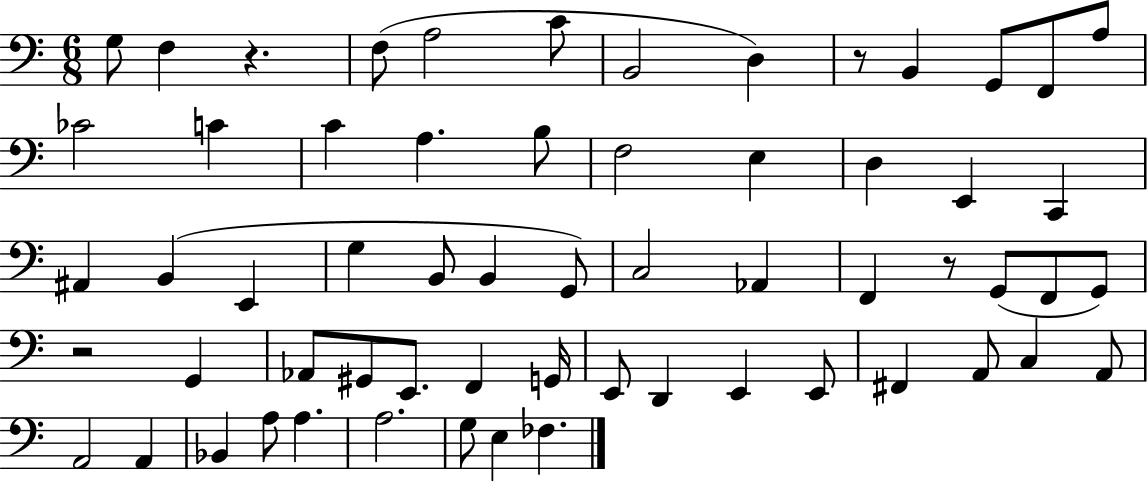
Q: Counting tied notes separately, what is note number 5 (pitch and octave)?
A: C4